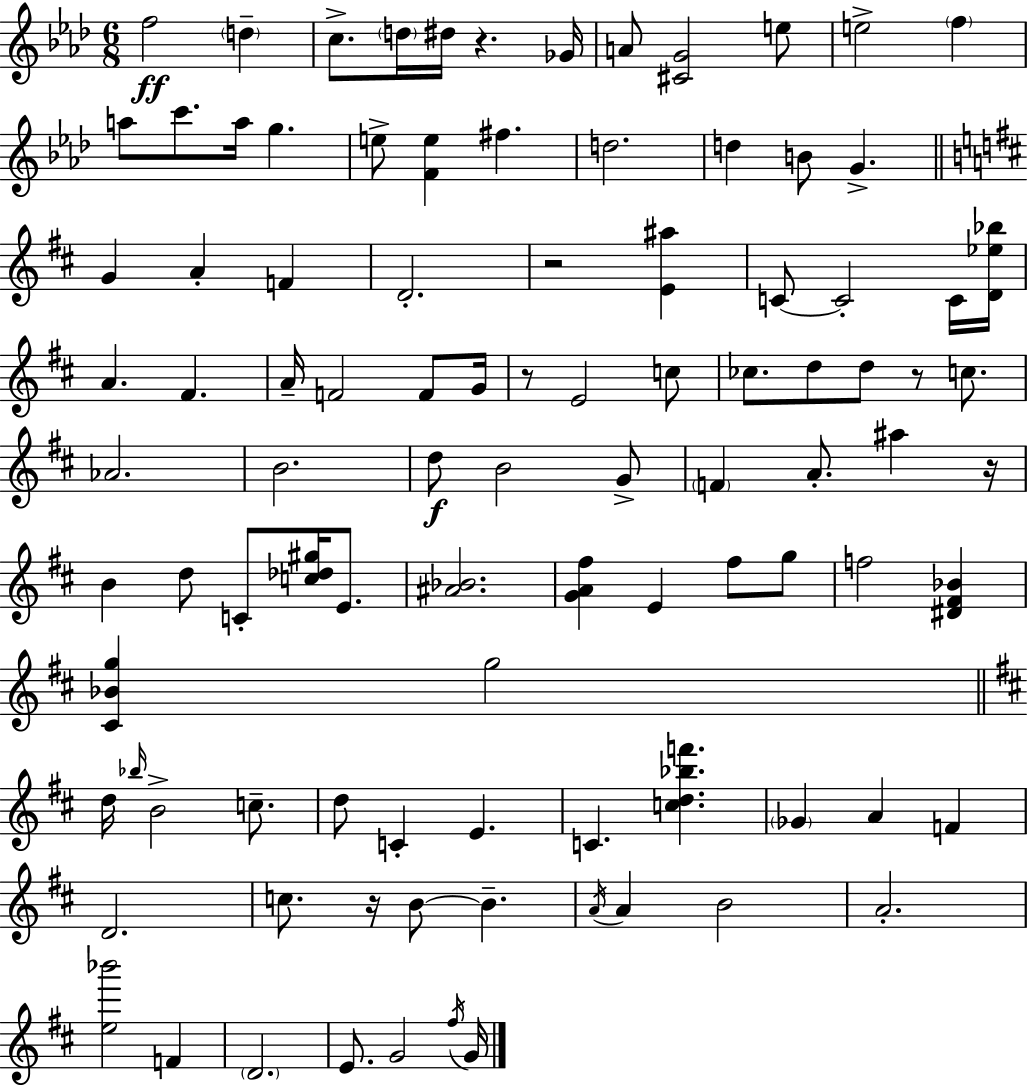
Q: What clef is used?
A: treble